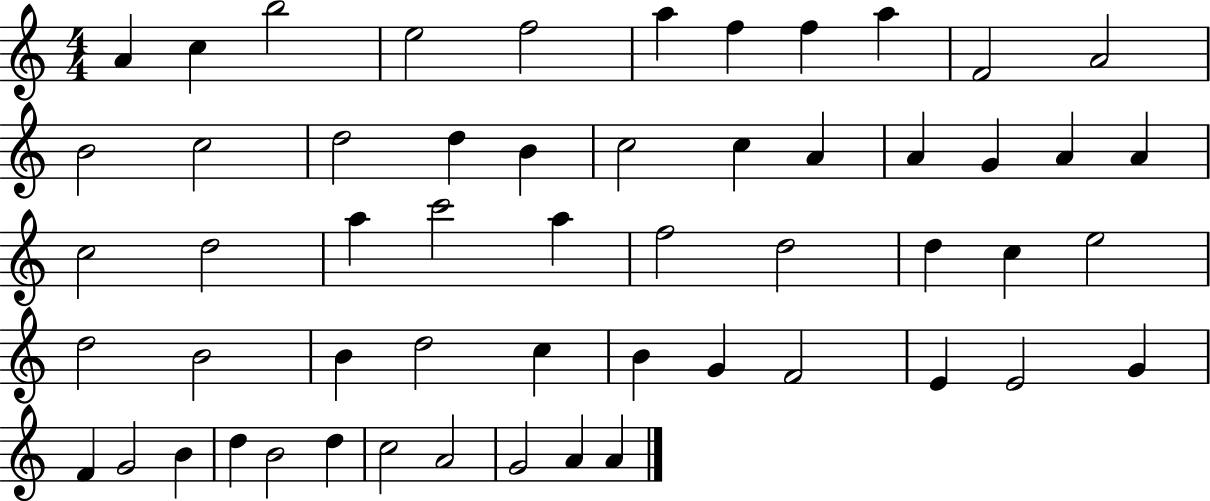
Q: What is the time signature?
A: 4/4